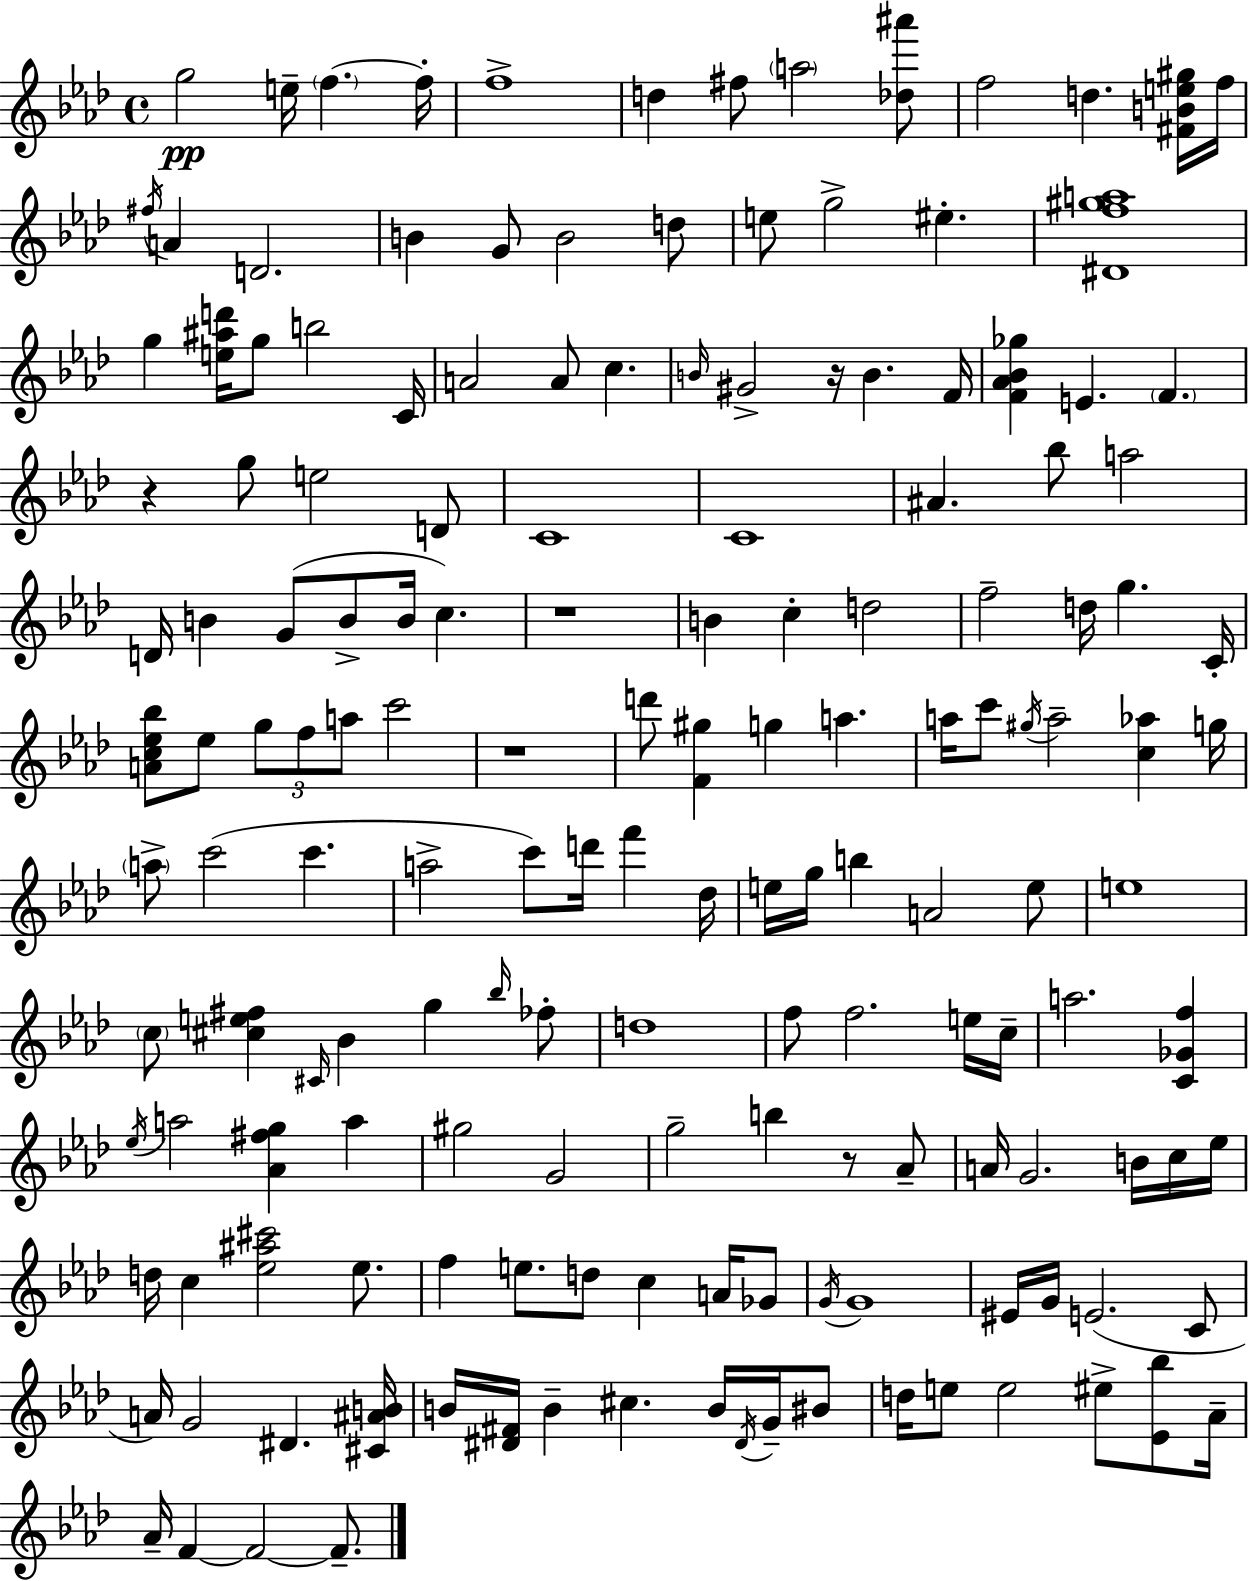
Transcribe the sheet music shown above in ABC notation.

X:1
T:
M:C
L:1/8
K:Ab
!pp!g4 !tenuto!=e/2 f3- .f/2 | !accent!f8 | =d2 ^f =a4 [_d^a'] | f4 =d3 [^F=B=e^g]/2 =f/2 |
{/^f/2} =A2 =D6 | =B2 G =B4 =d | =e !accent!g4 .^e3 | [^Df^g=a]8 |
g2 [=e^a=d']/2 g =b4 C/2 | =A4 =A c3 | {=B/2} !accent!^G4 z/2 =B3 F/2 | [FAB_g]2 =E3 F3 |
z2 g =e4 =D | C8 | C8 | ^A3 b =a4 |
=D/2 =B2 (G !accent!=B =B/2 c3) | z8 | =B2 .c2 =d4 | !tenuto!f4 =d/2 g3 .C/2 |
[=Aceb] e (3g f =a c'4 | z8 | =d' [F^g]2 =g2 =a3 | =a/2 c' {/^g/2} !tenuto!=a4 [c_a]2 =g/2 |
!accent!=a (c'4 c'3 | !accent!=a4 c') =d'/2 f'2 _d/2 | =e/2 g/2 =b2 =A4 =e | =e8 |
c [^c=e^f]2 {^C/2} B2 g2 {b/2} ._f | =d8 | f f6 =e/2 !tenuto!c/2 | =a6 [C_Gf]2 |
{/e/2} =a4 [_A^fg]2 =a2 | ^g4 =G4 | !tenuto!g4 =b2 z !tenuto!A | =A/2 G6 =B/2 c/2 e/2 |
=d/2 c2 [e^a^c']4 e3/2 | f2 =e3/2 =d c2 =A/2 _G | {/G/2} G8 | ^E/2 G/2 (=E6 C |
=A/2) G4 ^D3 [^C^A=B]/2 | =B/2 [^D^F]/2 !tenuto!=B2 ^c3 =B/2 {/^D/2} !tenuto!G/2 ^B | =d/2 =e =e4 !accent!^e [_Eb] !tenuto!A/2 | !tenuto!A/2 F2- F4- !tenuto!F3/2 |]